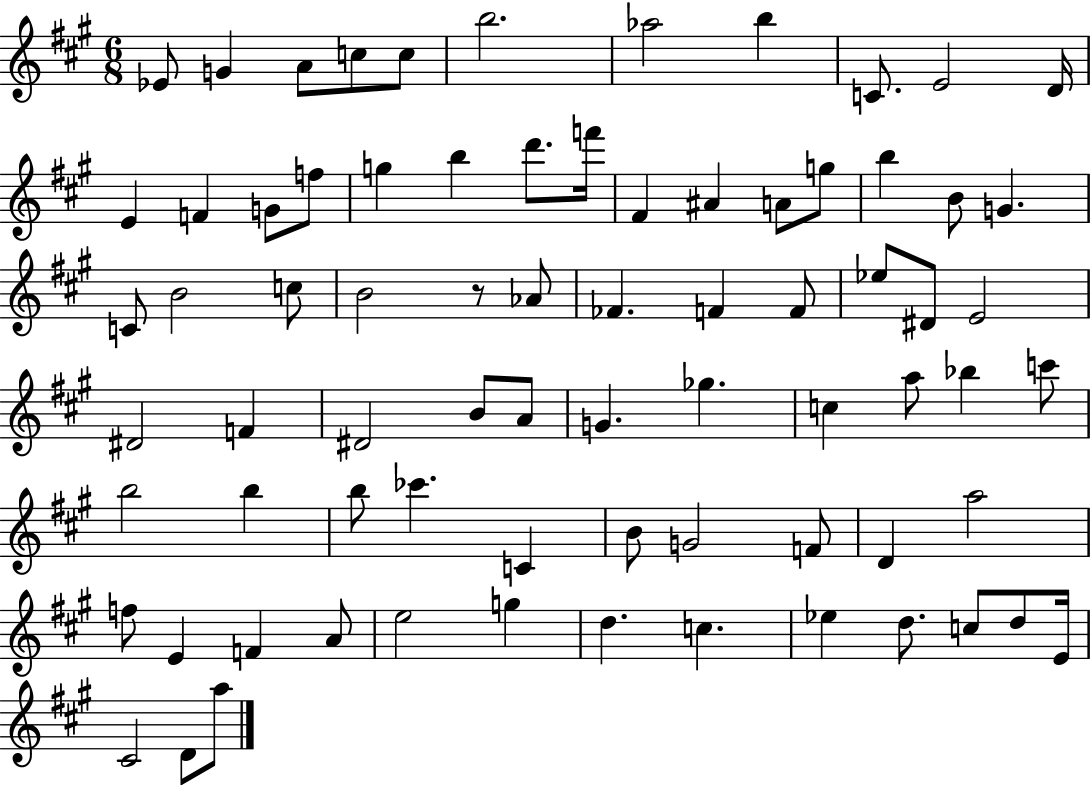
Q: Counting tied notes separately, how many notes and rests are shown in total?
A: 75